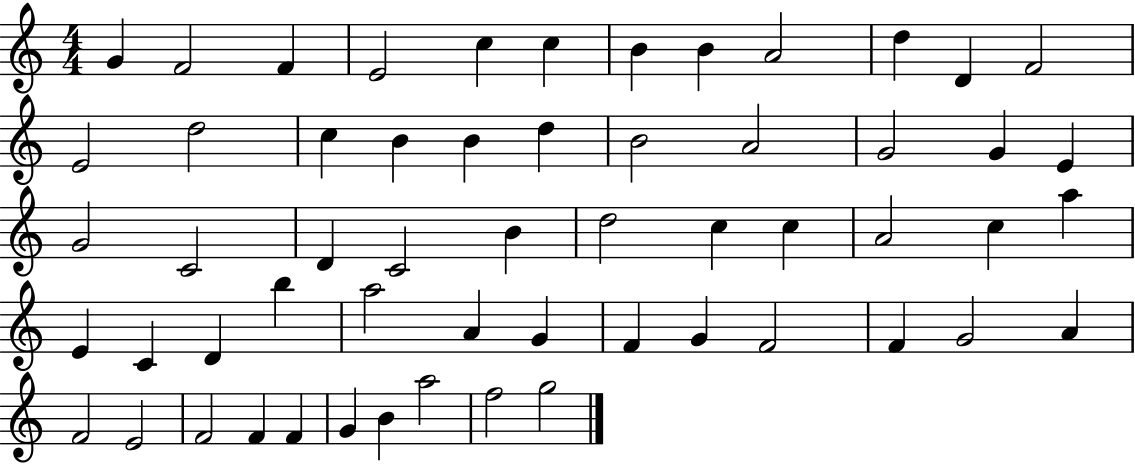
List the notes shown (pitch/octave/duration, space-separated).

G4/q F4/h F4/q E4/h C5/q C5/q B4/q B4/q A4/h D5/q D4/q F4/h E4/h D5/h C5/q B4/q B4/q D5/q B4/h A4/h G4/h G4/q E4/q G4/h C4/h D4/q C4/h B4/q D5/h C5/q C5/q A4/h C5/q A5/q E4/q C4/q D4/q B5/q A5/h A4/q G4/q F4/q G4/q F4/h F4/q G4/h A4/q F4/h E4/h F4/h F4/q F4/q G4/q B4/q A5/h F5/h G5/h